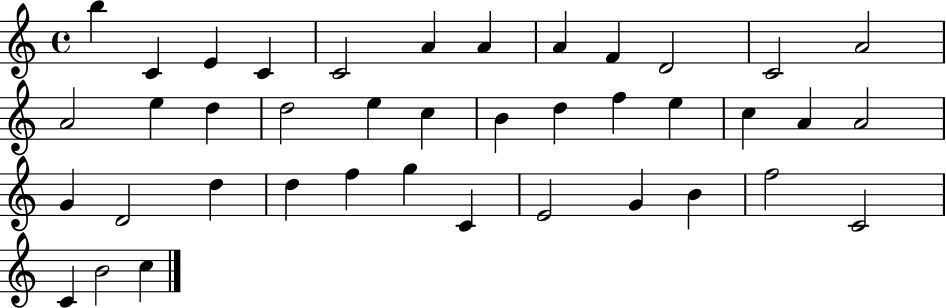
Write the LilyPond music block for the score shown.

{
  \clef treble
  \time 4/4
  \defaultTimeSignature
  \key c \major
  b''4 c'4 e'4 c'4 | c'2 a'4 a'4 | a'4 f'4 d'2 | c'2 a'2 | \break a'2 e''4 d''4 | d''2 e''4 c''4 | b'4 d''4 f''4 e''4 | c''4 a'4 a'2 | \break g'4 d'2 d''4 | d''4 f''4 g''4 c'4 | e'2 g'4 b'4 | f''2 c'2 | \break c'4 b'2 c''4 | \bar "|."
}